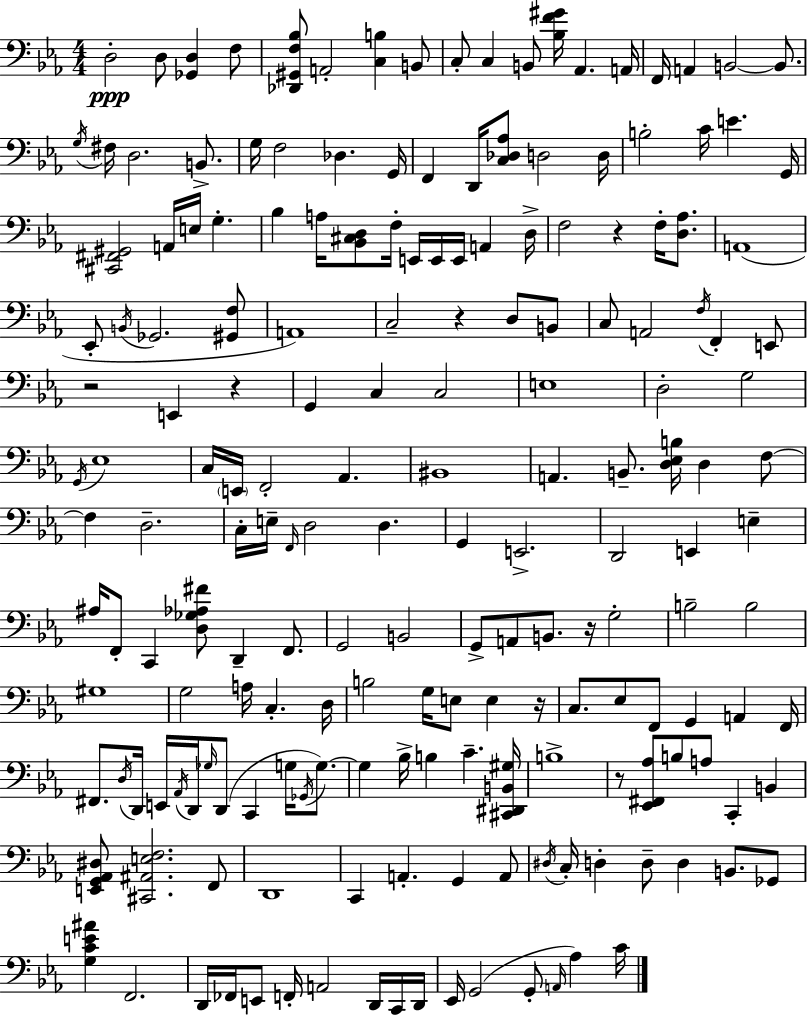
D3/h D3/e [Gb2,D3]/q F3/e [Db2,G#2,F3,Bb3]/e A2/h [C3,B3]/q B2/e C3/e C3/q B2/e [Bb3,F4,G#4]/s Ab2/q. A2/s F2/s A2/q B2/h B2/e. {G3/s} F#3/s D3/h. B2/e. G3/s F3/h Db3/q. G2/s F2/q D2/s [C3,Db3,Ab3]/e D3/h D3/s B3/h C4/s E4/q. G2/s [C#2,F#2,G#2]/h A2/s E3/s G3/q. Bb3/q A3/s [Bb2,C#3,D3]/e F3/s E2/s E2/s E2/s A2/q D3/s F3/h R/q F3/s [D3,Ab3]/e. A2/w Eb2/e {B2/s} Gb2/h. [G#2,F3]/e A2/w C3/h R/q D3/e B2/e C3/e A2/h {F3/s} F2/q E2/e R/h E2/q R/q G2/q C3/q C3/h E3/w D3/h G3/h {G2/s} Eb3/w C3/s E2/s F2/h Ab2/q. B#2/w A2/q. B2/e. [D3,Eb3,B3]/s D3/q F3/e F3/q D3/h. C3/s E3/s {F2/s} D3/h D3/q. G2/q E2/h. D2/h E2/q E3/q A#3/s F2/e C2/q [D3,Gb3,Ab3,F#4]/e D2/q F2/e. G2/h B2/h G2/e A2/e B2/e. R/s G3/h B3/h B3/h G#3/w G3/h A3/s C3/q. D3/s B3/h G3/s E3/e E3/q R/s C3/e. Eb3/e F2/e G2/q A2/q F2/s F#2/e. {D3/s} D2/s E2/s {Ab2/s} D2/s {Gb3/s} D2/e C2/q G3/s {Gb2/s} G3/e. G3/q Bb3/s B3/q C4/q. [C#2,D#2,B2,G#3]/s B3/w R/e [Eb2,F#2,Ab3]/e B3/e A3/e C2/q B2/q [E2,G2,Ab2,D#3]/e [C#2,A#2,E3,F3]/h. F2/e D2/w C2/q A2/q. G2/q A2/e {D#3/s} C3/s D3/q D3/e D3/q B2/e. Gb2/e [G3,C4,E4,A#4]/q F2/h. D2/s Fb2/s E2/e F2/s A2/h D2/s C2/s D2/s Eb2/s G2/h G2/e {A2/s} Ab3/q C4/s